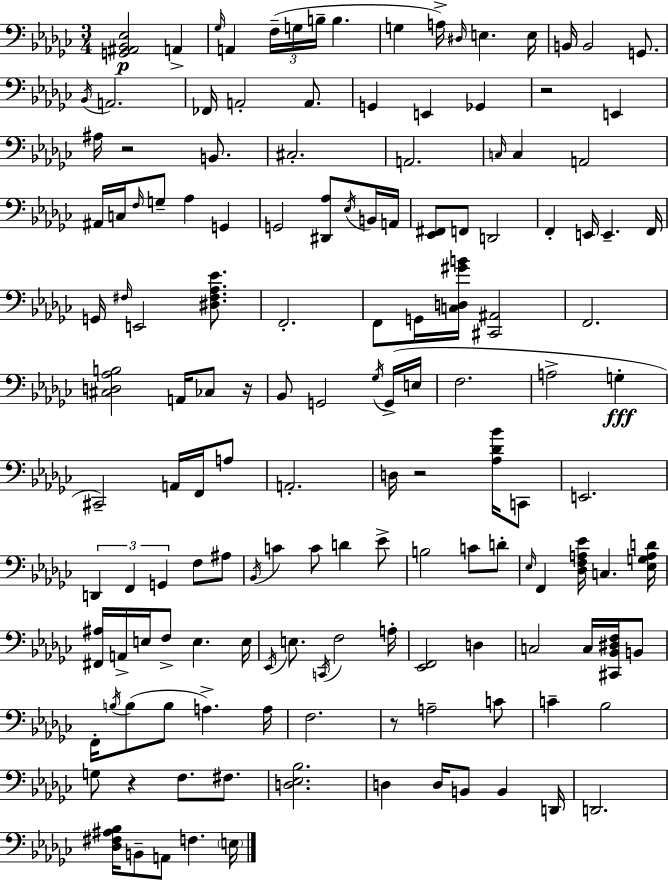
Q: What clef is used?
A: bass